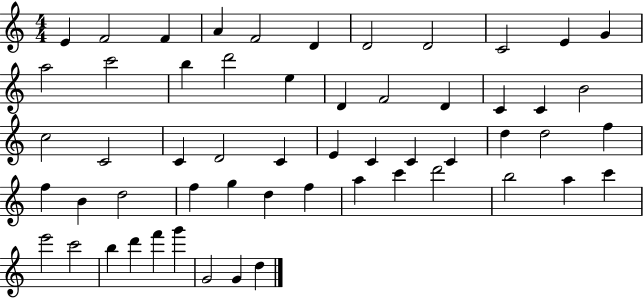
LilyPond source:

{
  \clef treble
  \numericTimeSignature
  \time 4/4
  \key c \major
  e'4 f'2 f'4 | a'4 f'2 d'4 | d'2 d'2 | c'2 e'4 g'4 | \break a''2 c'''2 | b''4 d'''2 e''4 | d'4 f'2 d'4 | c'4 c'4 b'2 | \break c''2 c'2 | c'4 d'2 c'4 | e'4 c'4 c'4 c'4 | d''4 d''2 f''4 | \break f''4 b'4 d''2 | f''4 g''4 d''4 f''4 | a''4 c'''4 d'''2 | b''2 a''4 c'''4 | \break e'''2 c'''2 | b''4 d'''4 f'''4 g'''4 | g'2 g'4 d''4 | \bar "|."
}